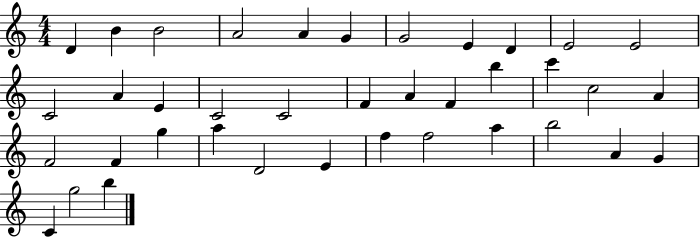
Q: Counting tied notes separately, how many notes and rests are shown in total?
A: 38